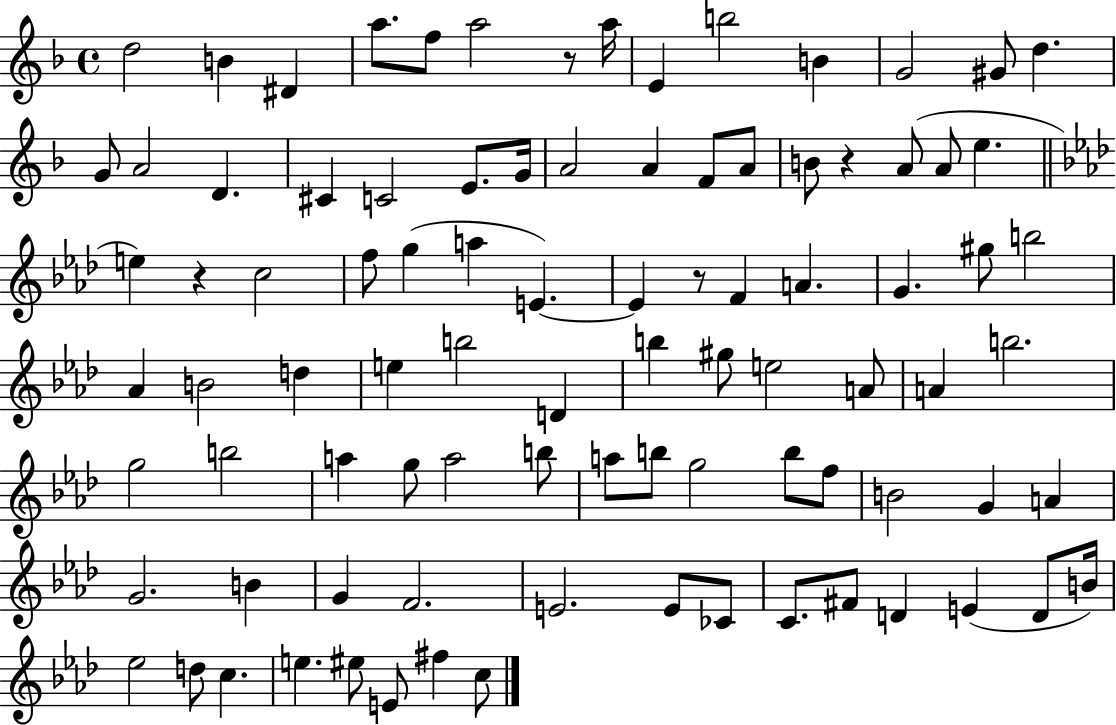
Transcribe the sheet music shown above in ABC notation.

X:1
T:
M:C
L:1/8
K:F
d4 =B2 ^D2 | a3/2 f a4 z a/2 | E2 =b4 =B2 | G4 ^G d3 |
G A4 D3 | ^C2 =C4 E3/2 G/2 | A4 A2 F A | =B z2 (A A e3 ||
K:Fm
=e2) z2 c4 | f (g2 =a2 =E3-) | =E2 z F2 =A3 | G3 ^g =b4 |
A2 =B4 =d2 | =e2 =b4 =D2 | =b2 ^g =e4 =A | =A2 =b6 |
g4 =b4 | =a2 g =a4 =b | =a =b g4 =b f | =B4 G2 =A2 |
G6 =B2 | G2 F6 | =E6 =E _C | C3/2 ^F =D2 (=E2 =D =B/2) |
e4 =d c3 | =e3 ^e =E ^f2 c |]